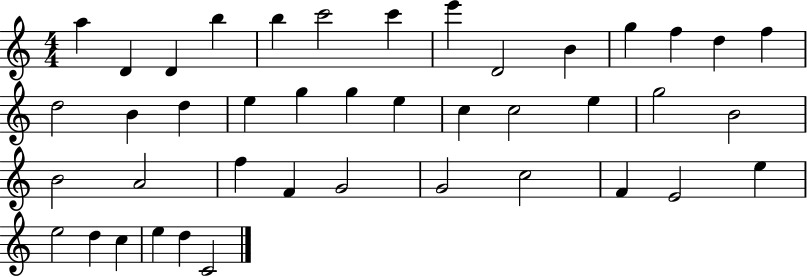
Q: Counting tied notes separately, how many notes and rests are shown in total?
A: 42